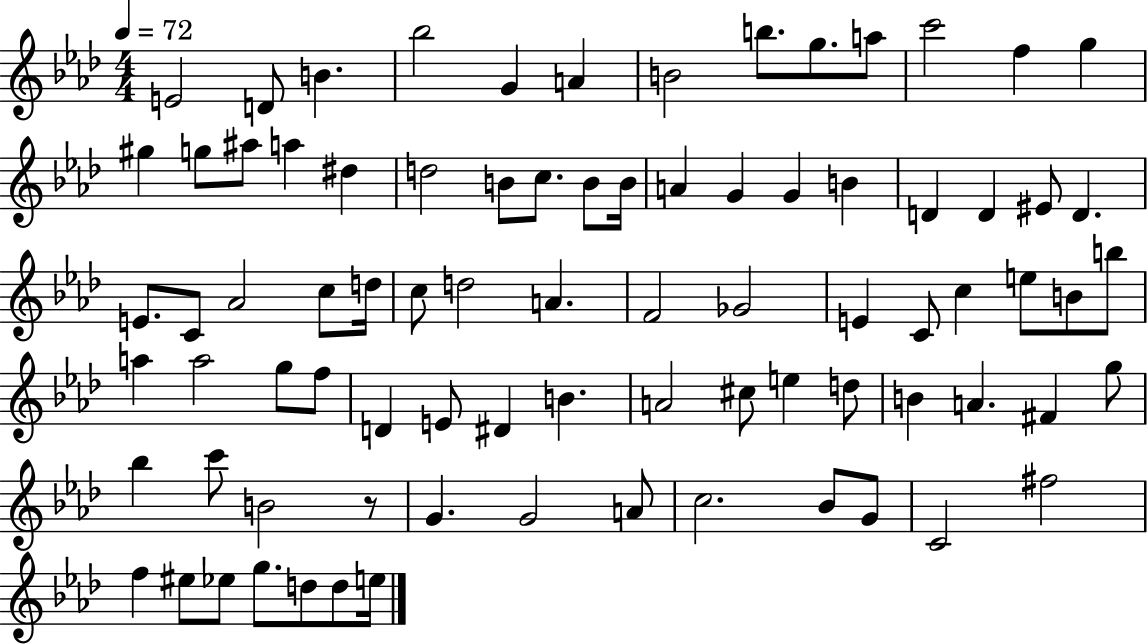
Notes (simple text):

E4/h D4/e B4/q. Bb5/h G4/q A4/q B4/h B5/e. G5/e. A5/e C6/h F5/q G5/q G#5/q G5/e A#5/e A5/q D#5/q D5/h B4/e C5/e. B4/e B4/s A4/q G4/q G4/q B4/q D4/q D4/q E#4/e D4/q. E4/e. C4/e Ab4/h C5/e D5/s C5/e D5/h A4/q. F4/h Gb4/h E4/q C4/e C5/q E5/e B4/e B5/e A5/q A5/h G5/e F5/e D4/q E4/e D#4/q B4/q. A4/h C#5/e E5/q D5/e B4/q A4/q. F#4/q G5/e Bb5/q C6/e B4/h R/e G4/q. G4/h A4/e C5/h. Bb4/e G4/e C4/h F#5/h F5/q E#5/e Eb5/e G5/e. D5/e D5/e E5/s